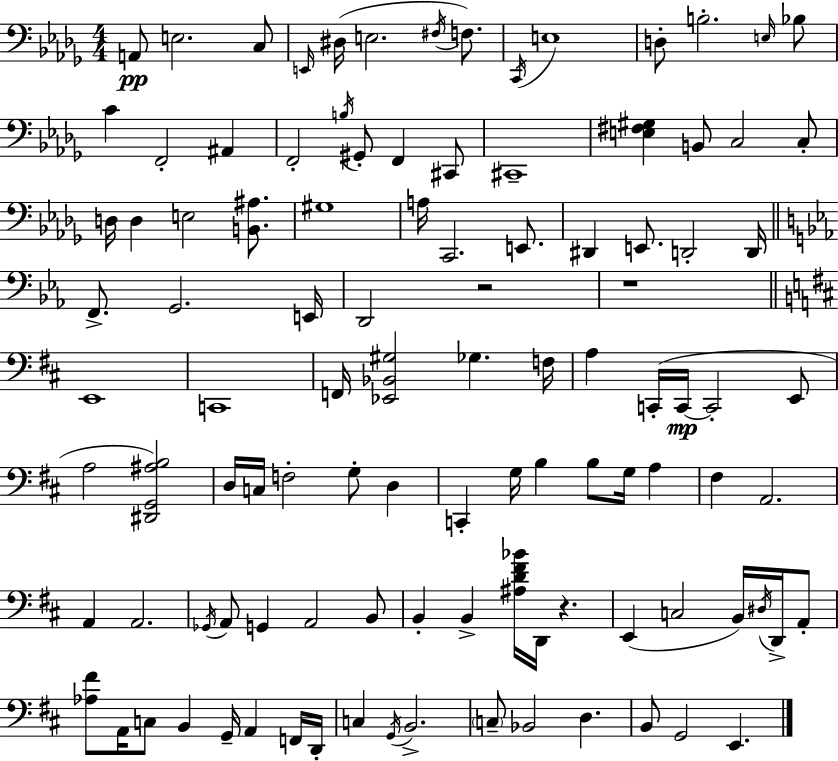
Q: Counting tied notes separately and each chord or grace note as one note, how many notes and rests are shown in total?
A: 106